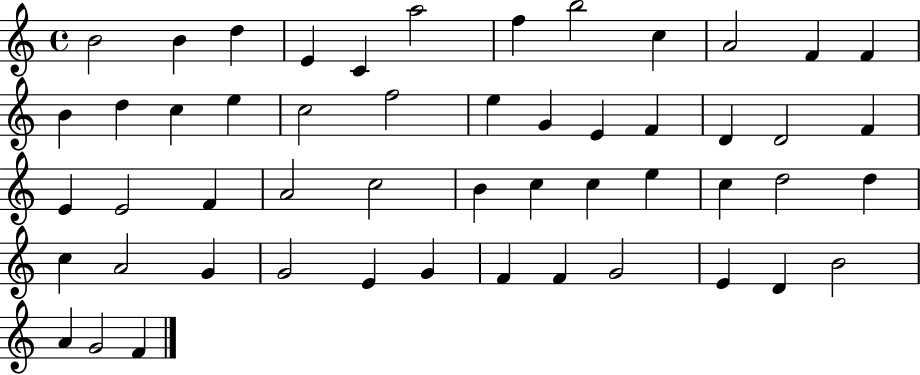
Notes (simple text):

B4/h B4/q D5/q E4/q C4/q A5/h F5/q B5/h C5/q A4/h F4/q F4/q B4/q D5/q C5/q E5/q C5/h F5/h E5/q G4/q E4/q F4/q D4/q D4/h F4/q E4/q E4/h F4/q A4/h C5/h B4/q C5/q C5/q E5/q C5/q D5/h D5/q C5/q A4/h G4/q G4/h E4/q G4/q F4/q F4/q G4/h E4/q D4/q B4/h A4/q G4/h F4/q